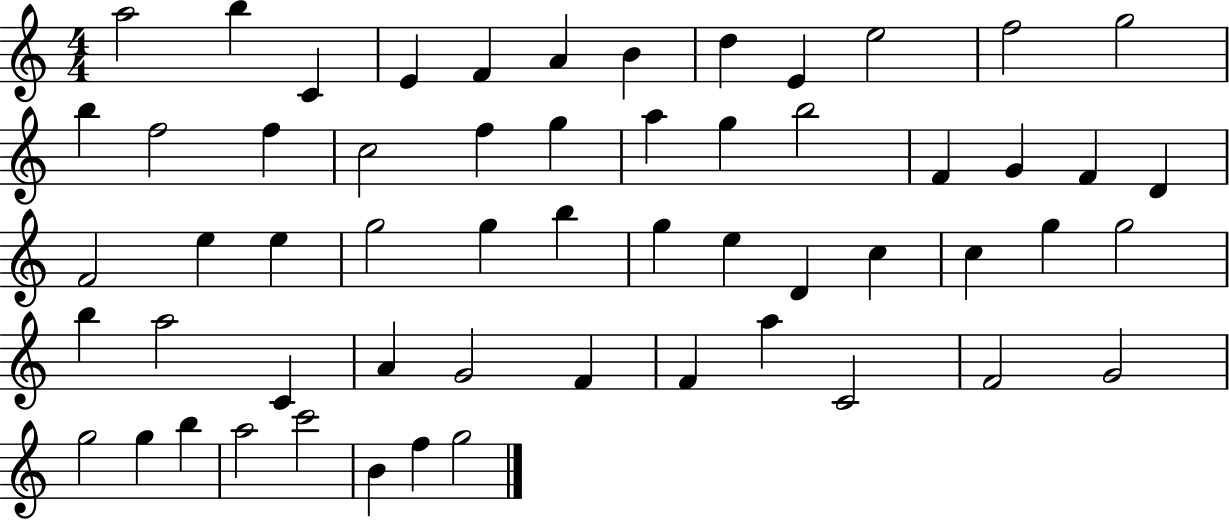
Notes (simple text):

A5/h B5/q C4/q E4/q F4/q A4/q B4/q D5/q E4/q E5/h F5/h G5/h B5/q F5/h F5/q C5/h F5/q G5/q A5/q G5/q B5/h F4/q G4/q F4/q D4/q F4/h E5/q E5/q G5/h G5/q B5/q G5/q E5/q D4/q C5/q C5/q G5/q G5/h B5/q A5/h C4/q A4/q G4/h F4/q F4/q A5/q C4/h F4/h G4/h G5/h G5/q B5/q A5/h C6/h B4/q F5/q G5/h